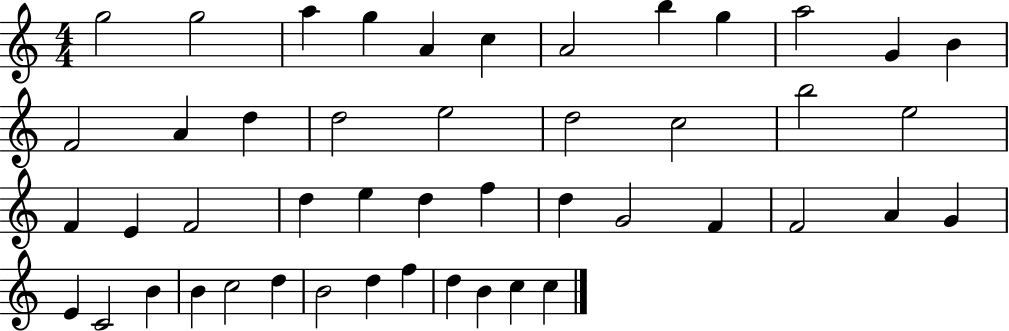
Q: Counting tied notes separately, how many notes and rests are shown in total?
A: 47